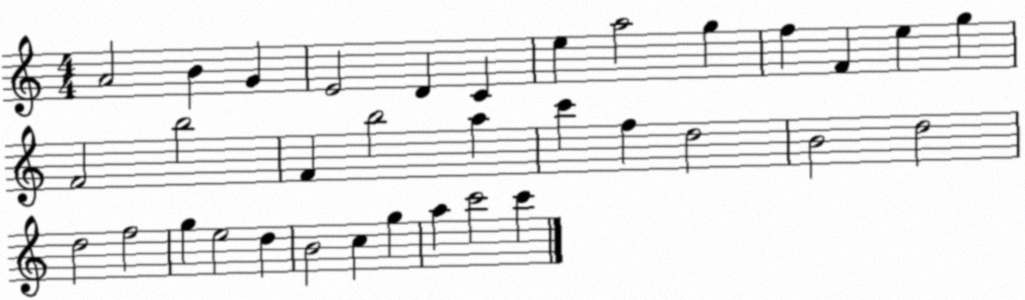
X:1
T:
M:4/4
L:1/8
K:C
A4 B2 G2 | E4 D2 C2 | e2 a4 g2 | f2 F2 e2 g2 |
F4 b4 | F2 b4 a2 | c'2 f2 d4 | B4 d4 |
d4 f4 | g2 e4 d2 | B4 c2 g2 | a2 c'4 c'2 |]